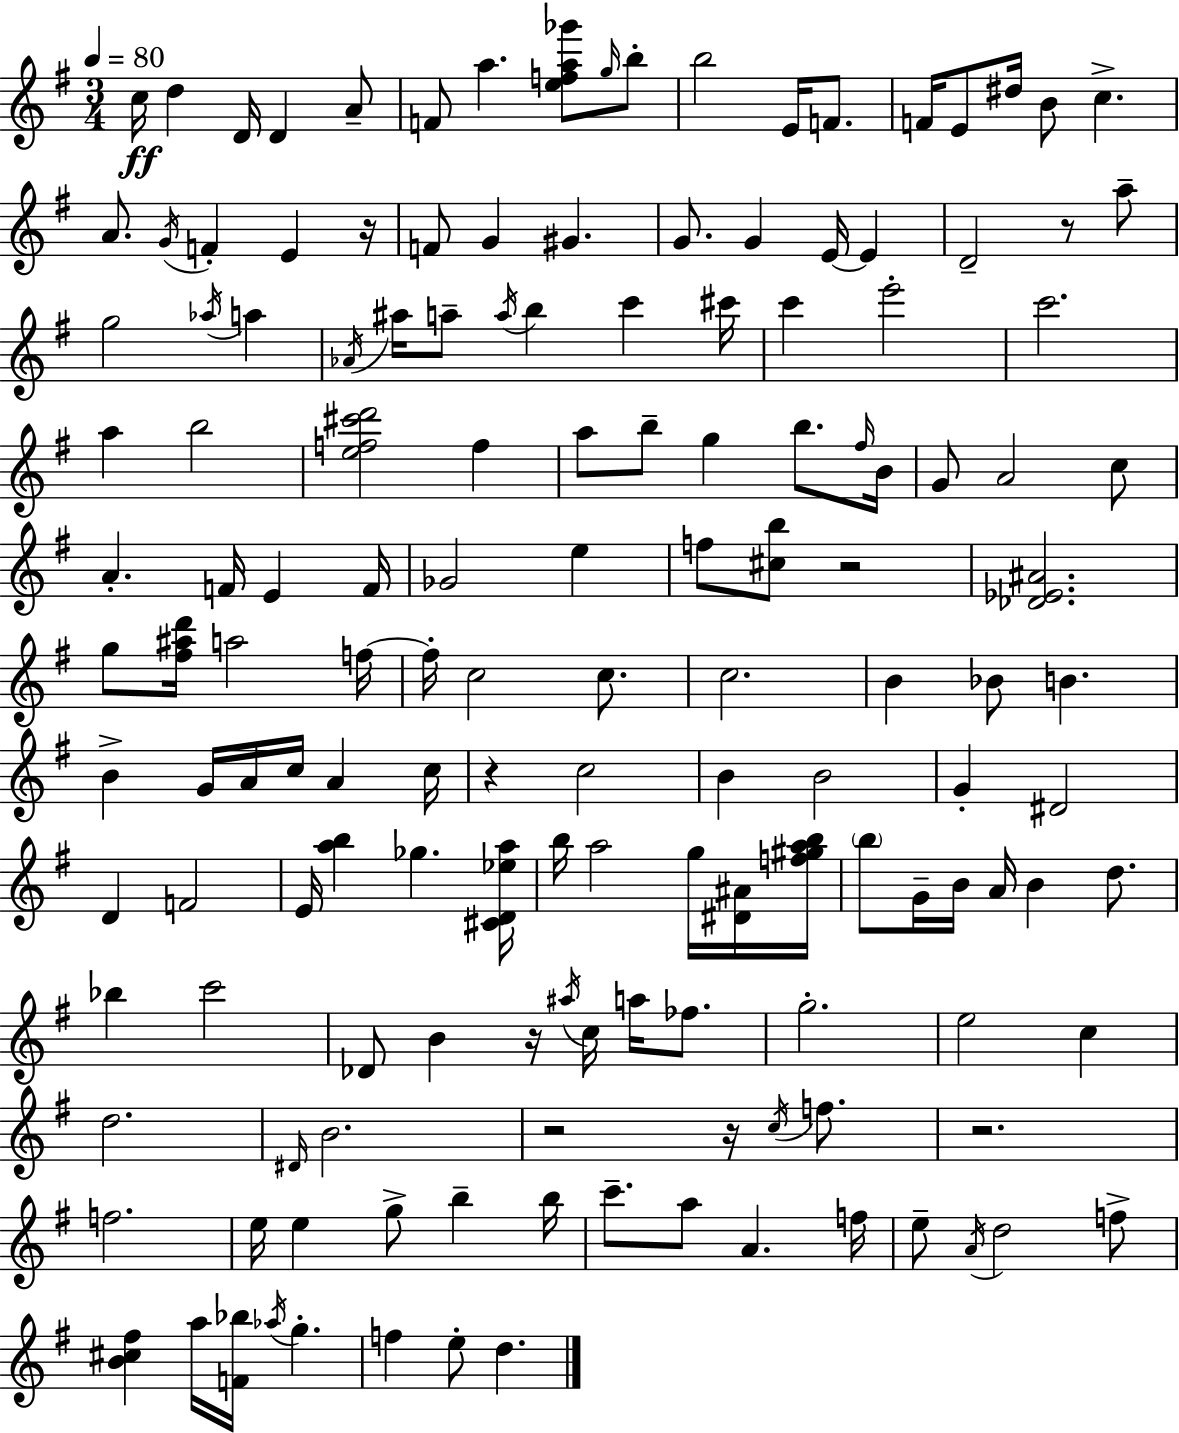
{
  \clef treble
  \numericTimeSignature
  \time 3/4
  \key e \minor
  \tempo 4 = 80
  c''16\ff d''4 d'16 d'4 a'8-- | f'8 a''4. <e'' f'' a'' ges'''>8 \grace { g''16 } b''8-. | b''2 e'16 f'8. | f'16 e'8 dis''16 b'8 c''4.-> | \break a'8. \acciaccatura { g'16 } f'4-. e'4 r16 | f'8 g'4 gis'4. | g'8. g'4 e'16~ e'4 | d'2-- r8 a''8-- | \break g''2 \acciaccatura { aes''16 } a''4 | \acciaccatura { aes'16 } ais''16 a''8-- \acciaccatura { a''16 } b''4 c'''4 cis'''16 | c'''4 e'''2-. | c'''2. | \break a''4 b''2 | <e'' f'' cis''' d'''>2 f''4 | a''8 b''8-- g''4 b''8. \grace { fis''16 } b'16 | g'8 a'2 c''8 | \break a'4.-. f'16 e'4 f'16 | ges'2 e''4 | f''8 <cis'' b''>8 r2 | <des' ees' ais'>2. | \break g''8 <fis'' ais'' d'''>16 a''2 f''16~ | f''16-. c''2 c''8. | c''2. | b'4 bes'8 b'4. | \break b'4-> g'16 a'16 c''16 a'4 c''16 | r4 c''2 | b'4 b'2 | g'4-. dis'2 | \break d'4 f'2 | e'16 <a'' b''>4 ges''4. <cis' d' ees'' a''>16 | b''16 a''2 g''16 <dis' ais'>16 <f'' gis'' a'' b''>16 | \parenthesize b''8 g'16-- b'16 a'16 b'4 d''8. | \break bes''4 c'''2 | des'8 b'4 r16 \acciaccatura { ais''16 } c''16 a''16 fes''8. | g''2.-. | e''2 c''4 | \break d''2. | \grace { dis'16 } b'2. | r2 r16 \acciaccatura { c''16 } f''8. | r2. | \break f''2. | e''16 e''4 g''8-> b''4-- b''16 | c'''8.-- a''8 a'4. f''16 | e''8-- \acciaccatura { a'16 } d''2 f''8-> | \break <b' cis'' fis''>4 a''16 <f' bes''>16 \acciaccatura { aes''16 } g''4.-. | f''4 e''8-. d''4. | \bar "|."
}